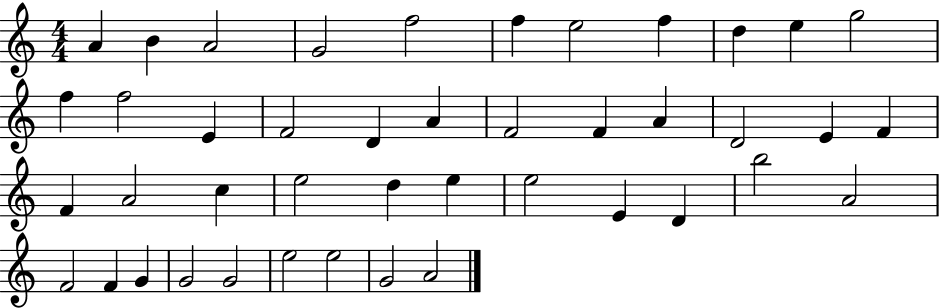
A4/q B4/q A4/h G4/h F5/h F5/q E5/h F5/q D5/q E5/q G5/h F5/q F5/h E4/q F4/h D4/q A4/q F4/h F4/q A4/q D4/h E4/q F4/q F4/q A4/h C5/q E5/h D5/q E5/q E5/h E4/q D4/q B5/h A4/h F4/h F4/q G4/q G4/h G4/h E5/h E5/h G4/h A4/h